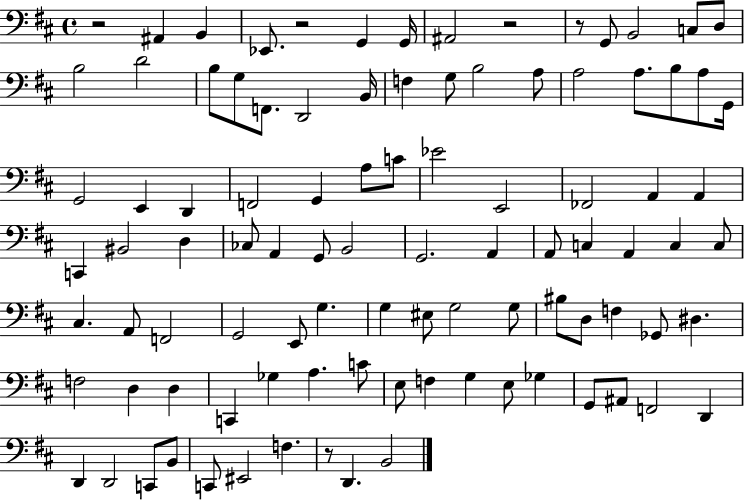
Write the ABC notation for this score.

X:1
T:
M:C
L:1/8
K:D clef=bass
z4 ^A,,2 B,,2 | _E,,3/2 z4 G,,2 G,,/2 | ^A,,4 z4 | z G,, B,,4 =C, D, |
B,4 D4 | B, G, =F,,3/2 D,,4 B,,/2 | =F,2 G, B,4 A, | A,4 A,3/2 B, A, G,,/2 |
G,,4 E,,2 D,,2 | =F,,4 G,,2 A, =C | _E4 =E,,4 | _F,,4 A,,2 A,,2 |
=C,,2 ^B,,4 D,2 | _C, A,,2 G,, B,,4 | G,,6 A,,2 | A,, =C,2 A,,2 =C,2 =C, |
C,3 A,, =F,,4 | G,,4 E,, G,3 | G,2 ^E, G,4 G, | ^B, D, =F,2 _G,, ^D,3 |
=F,4 D,2 D,2 | =C,,2 _G,2 A,3 =C | E, =F,2 G,2 E, _G,2 | G,, ^A,, =F,,4 D,,2 |
D,,2 D,,4 =C,, B,, | =C,, ^E,,4 =F,3 | z D,,3 B,,4 |]